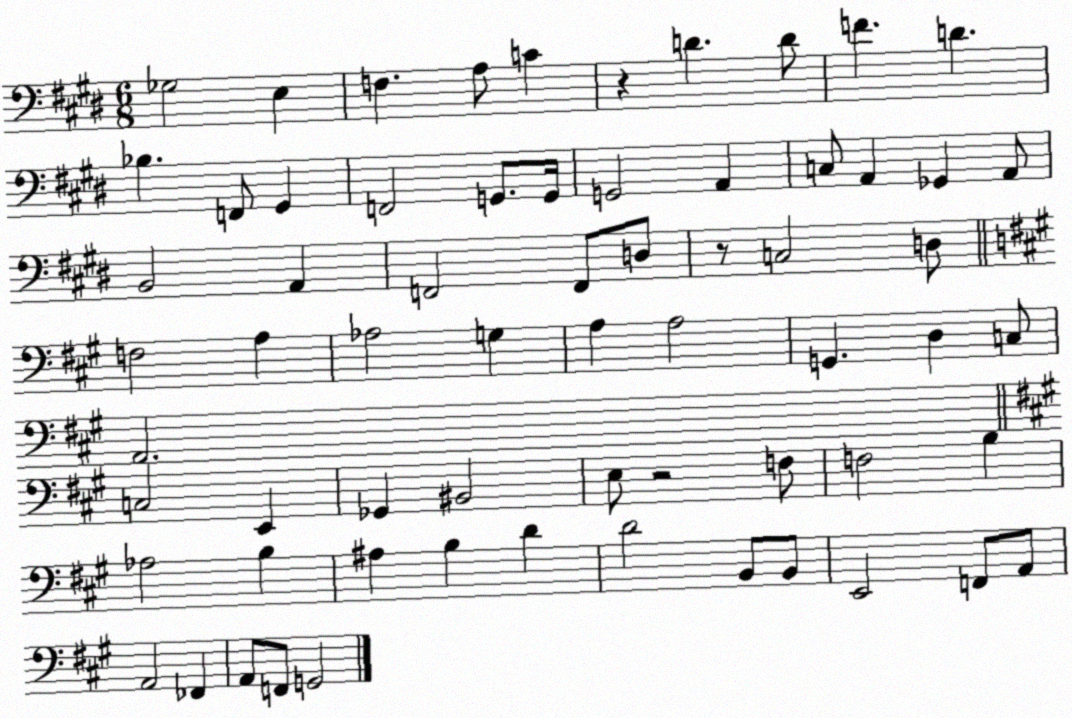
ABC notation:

X:1
T:
M:6/8
L:1/8
K:E clef=bass
_G,4 E,2 | =F,3 A, =C2 | z2 =D3 =D | =F3 =D3 |
_B,3 =F,, G,,2 | =F,,4 =G,,3/2 =G,,/2 | =G,,4 A,,2 | =C, A,,2 _G,,2 A,, |
B,,4 A,,2 | =F,,4 =F,, =D, | z =C,4 =D, ||
K:A clef=bass
=F,4 A,2 | _A,4 =G,2 | A,2 A,4 | =G,,3 D,2 =C, |
A,,6 ||
K:A clef=bass
=C,4 E,,2 | _G,,2 ^B,,4 | E, z4 =F, | =F,4 B,2 |
_A,4 B,2 | ^A,2 B,2 D2 | D4 B,, B,, | E,,4 =F,, A,, |
A,,4 _F,,2 | A,, =F,, =G,,4 |]